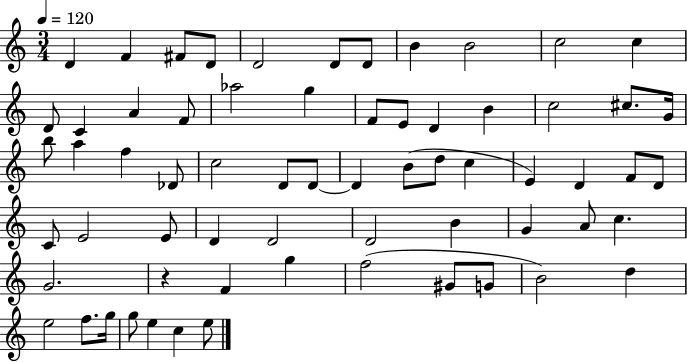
D4/q F4/q F#4/e D4/e D4/h D4/e D4/e B4/q B4/h C5/h C5/q D4/e C4/q A4/q F4/e Ab5/h G5/q F4/e E4/e D4/q B4/q C5/h C#5/e. G4/s B5/e A5/q F5/q Db4/e C5/h D4/e D4/e D4/q B4/e D5/e C5/q E4/q D4/q F4/e D4/e C4/e E4/h E4/e D4/q D4/h D4/h B4/q G4/q A4/e C5/q. G4/h. R/q F4/q G5/q F5/h G#4/e G4/e B4/h D5/q E5/h F5/e. G5/s G5/e E5/q C5/q E5/e